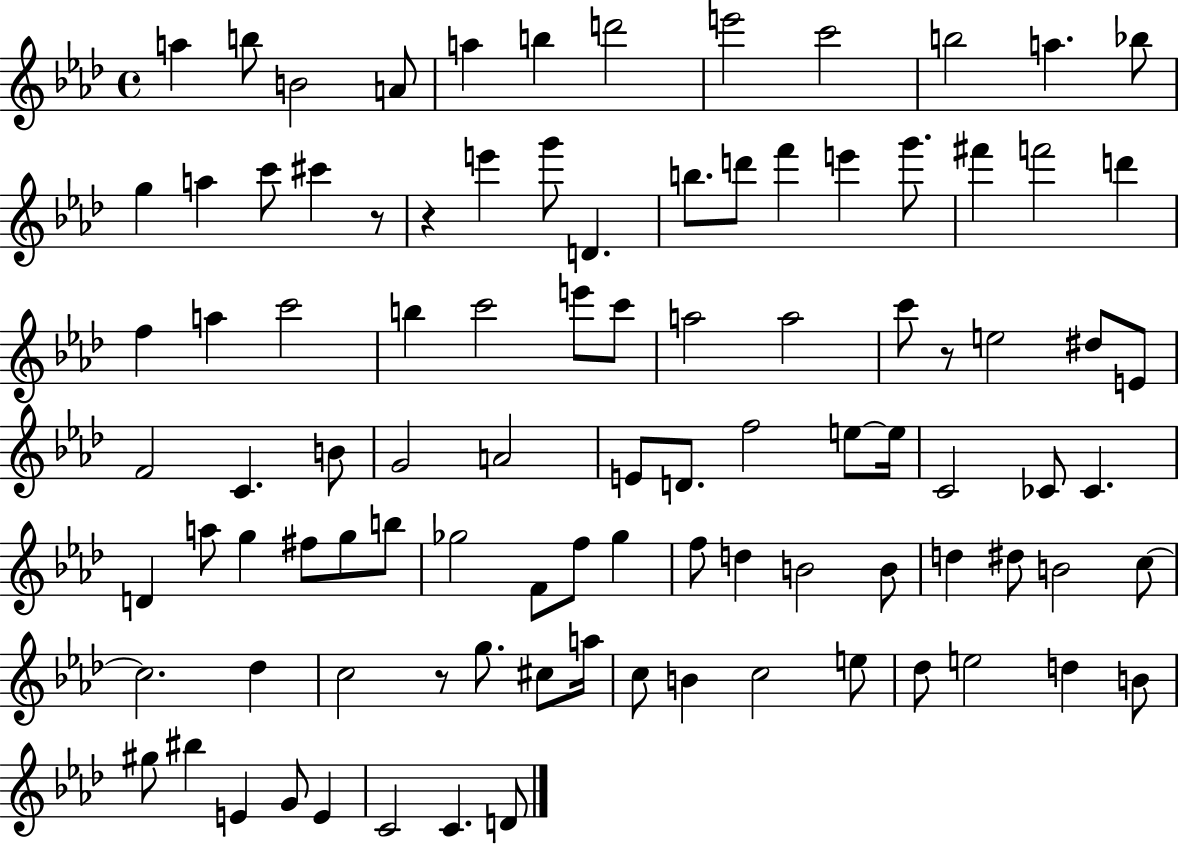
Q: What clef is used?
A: treble